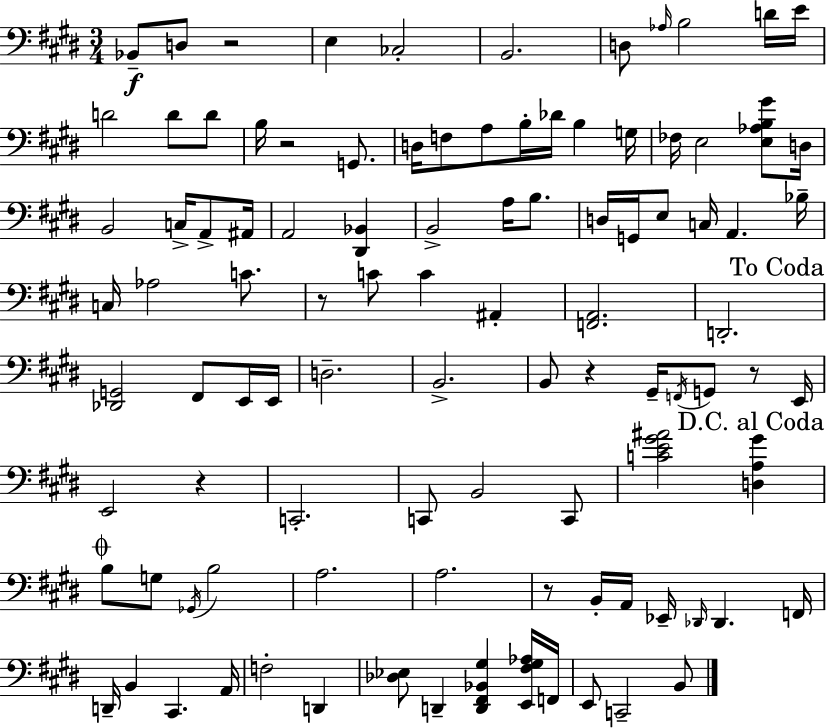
{
  \clef bass
  \numericTimeSignature
  \time 3/4
  \key e \major
  bes,8--\f d8 r2 | e4 ces2-. | b,2. | d8 \grace { aes16 } b2 d'16 e'16 | \break d'2 d'8 d'8 | b16 r2 g,8. | d16 f8 a8 b16-. des'16 b4 g16 | fes16 e2 <e aes b gis'>8 d16 | \break b,2 c16-> a,8-> ais,16 | a,2 <dis, bes,>4 | b,2-> a16 b8. | d16 g,16 e8 c16 a,4. bes16-- | \break c16 aes2 c'8. | r8 c'8 c'4 ais,4-. | <f, a,>2. | d,2.-. | \break \once \override Score.RehearsalMark.break-visibility = #begin-of-line-invisible \once \override Score.RehearsalMark.self-alignment-X = #RIGHT \mark "To Coda" <des, g,>2 fis,8 e,16 e,16 | d2.-- | b,2.-> | b,8 r4 gis,16-- \acciaccatura { f,16 } g,8 r8 e,16 | \break e,2 r4 | c,2.-. | c,8 b,2 c,8 | <c' e' gis' ais'>2 <d a gis'>4 | \break \once \override Score.RehearsalMark.break-visibility = #begin-of-line-invisible \once \override Score.RehearsalMark.self-alignment-X = #RIGHT \mark "D.C. al Coda" <>^\markup { \musicglyph "scripts.coda" } b8 g8 \acciaccatura { ges,16 } b2 | a2. | a2. | r8 b,16-. a,16 ees,16-- \grace { des,16 } des,4. f,16 | \break d,16-- b,4 cis,4. a,16 | f2-. d,4 | <des ees>8 d,4-- <d, fis, bes, gis>4 <e, fis gis aes>16 f,16 | e,8 c,2-- b,8 | \break \bar "|."
}